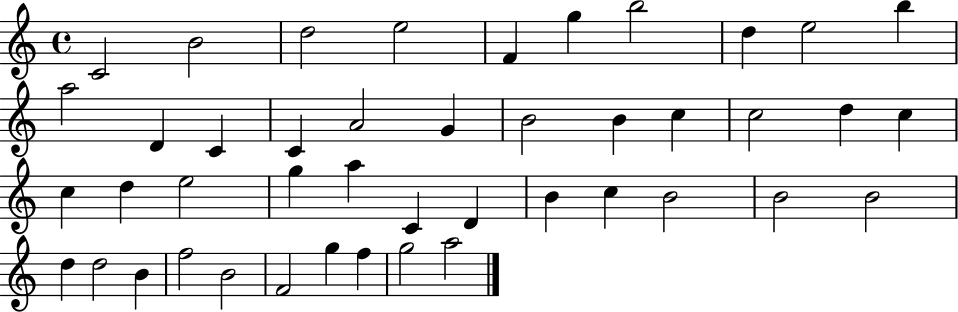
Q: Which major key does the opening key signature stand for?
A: C major